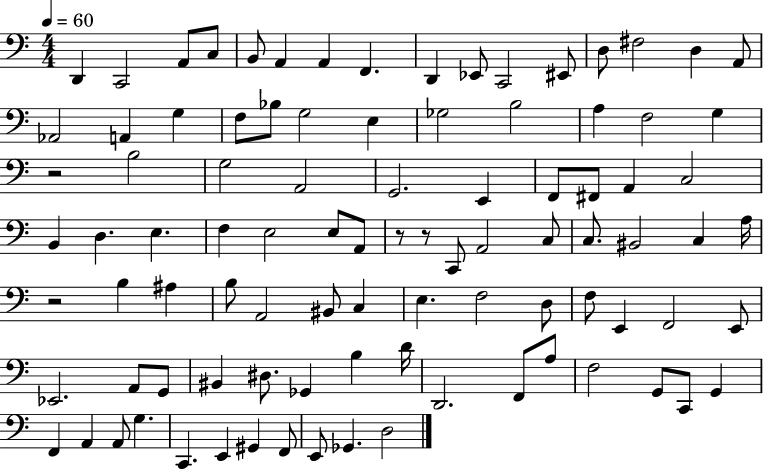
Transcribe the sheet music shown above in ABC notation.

X:1
T:
M:4/4
L:1/8
Q:1/4=60
K:C clef=bass
D,,2 C,,4 A,, C, | B,, A,,2 A,,2 F,,3 | D,,2 _E,, C,,4 ^E,, | D, ^F,4 D,2 A,, |
_A,,4 =A,,2 G,2 | F, _B, G,4 E,2 | _G,4 B,4 | A,2 F,4 G,2 |
z4 B,4 | G,4 A,,4 | G,,6 E,,2 | F,, ^F,, A,,2 C,4 |
B,,2 D,3 E,3 | F,2 E,4 E, A,, | z z C,, A,,4 C, | C,3/2 ^B,,4 C,2 A,/2 |
z4 B,2 ^A,2 | B, A,,4 ^B,, C,2 | E,3 F,4 D, | F, E,,2 F,,4 E,, |
_E,,6 A,, G,, | ^B,,2 ^D,3/2 _G,,2 =B,2 =D/2 | D,,6 F,, A, | F,4 G,, C,, G,,2 |
F,,2 A,,2 A,, G,3 | C,,3 E,,2 ^G,,2 F,, | E,, _G,,3 D,4 |]